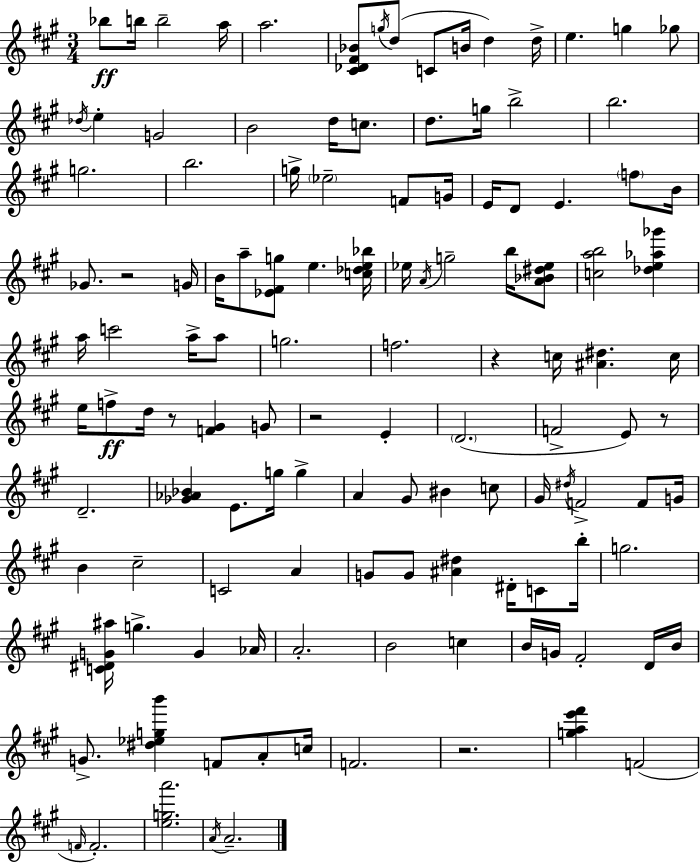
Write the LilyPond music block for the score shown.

{
  \clef treble
  \numericTimeSignature
  \time 3/4
  \key a \major
  bes''8\ff b''16 b''2-- a''16 | a''2. | <cis' des' fis' bes'>8 \acciaccatura { g''16 } d''8( c'8 b'16 d''4) d''16-> | e''4. g''4 ges''8 | \break \acciaccatura { des''16 } e''4-. g'2 | b'2 d''16 c''8. | d''8. g''16 b''2-> | b''2. | \break g''2. | b''2. | g''16-> \parenthesize ees''2-- f'8 g'16 | e'16 d'8 e'4. \parenthesize f''8 b'16 | \break ges'8. r2 g'16 | b'16 a''8-- <ees' fis' g''>8 e''4. <c'' des'' e'' bes''>16 | ees''16 \acciaccatura { a'16 } g''2-- b''16 <a' bes' dis'' ees''>8 | <c'' a'' b''>2 <des'' e'' aes'' ges'''>4 | \break a''16 c'''2 a''16-> a''8 | g''2. | f''2. | r4 c''16 <ais' dis''>4. c''16 | \break e''16 f''8->\ff d''16 r8 <f' gis'>4 g'8 | r2 e'4-. | \parenthesize d'2.( | f'2-> e'8) r8 | \break d'2.-- | <ges' aes' bes'>4 e'8. g''16 g''4-> | a'4 gis'8 bis'4 c''8 | gis'16 \acciaccatura { dis''16 } f'2-> f'8 g'16 | \break b'4 cis''2-- | c'2 a'4 | g'8 g'8 <ais' dis''>4 dis'16-. c'8 b''16-. | g''2. | \break <c' dis' g' ais''>16 g''4.-> g'4 aes'16 | a'2.-. | b'2 c''4 | b'16 g'16 fis'2-. d'16 b'16 | \break g'8.-> <dis'' ees'' g'' b'''>4 f'8 a'8-. c''16 | f'2. | r2. | <g'' a'' e''' fis'''>4 f'2( | \break \grace { f'16 } f'2.-.) | <e'' g'' a'''>2. | \acciaccatura { a'16 } a'2.-- | \bar "|."
}